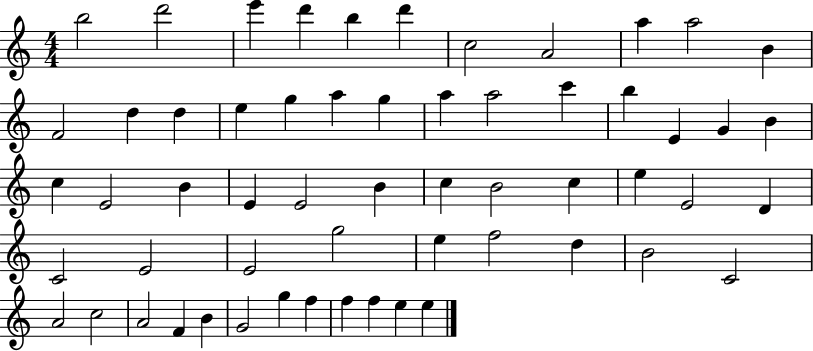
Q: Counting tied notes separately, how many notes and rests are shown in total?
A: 58